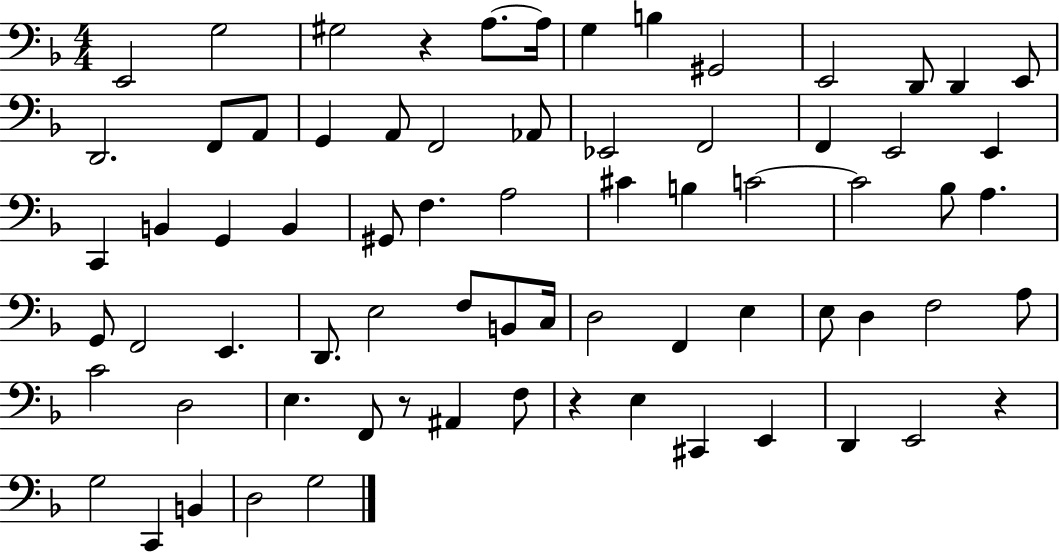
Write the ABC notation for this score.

X:1
T:
M:4/4
L:1/8
K:F clef=bass
E,,4 G,4 | ^G,4 z2 A,3/2- A,/2 | G,2 =B,2 ^G,,4 | E,,4 D,, D,,2 E,, |
D,,6 F,, A,, | G,,2 A,, F,,4 _A,, | _E,,4 F,,4 | F,,2 E,,4 E,,2 |
C,,2 =B,,2 G,,2 =B,,2 | ^G,, F,3 A,4 | ^C2 =B,2 =C4- | C4 B, A,3 |
G,, F,,4 E,,3 | D,,3/2 E,4 F, =B,, C,/2 | D,4 F,,2 E,2 | E, D,2 F,4 A, |
C4 D,4 | E,3 F,, z ^A,,2 F, | z2 E,2 ^C,,2 E,,2 | D,,2 E,,4 z2 |
G,4 C,,2 =B,,2 | D,4 G,4 |]